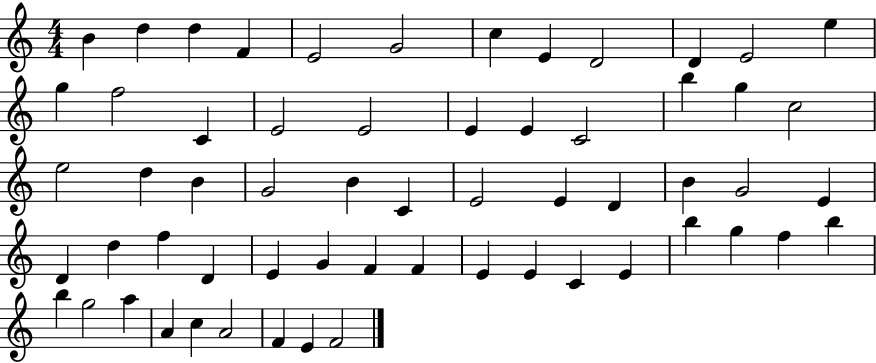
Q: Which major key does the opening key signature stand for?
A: C major